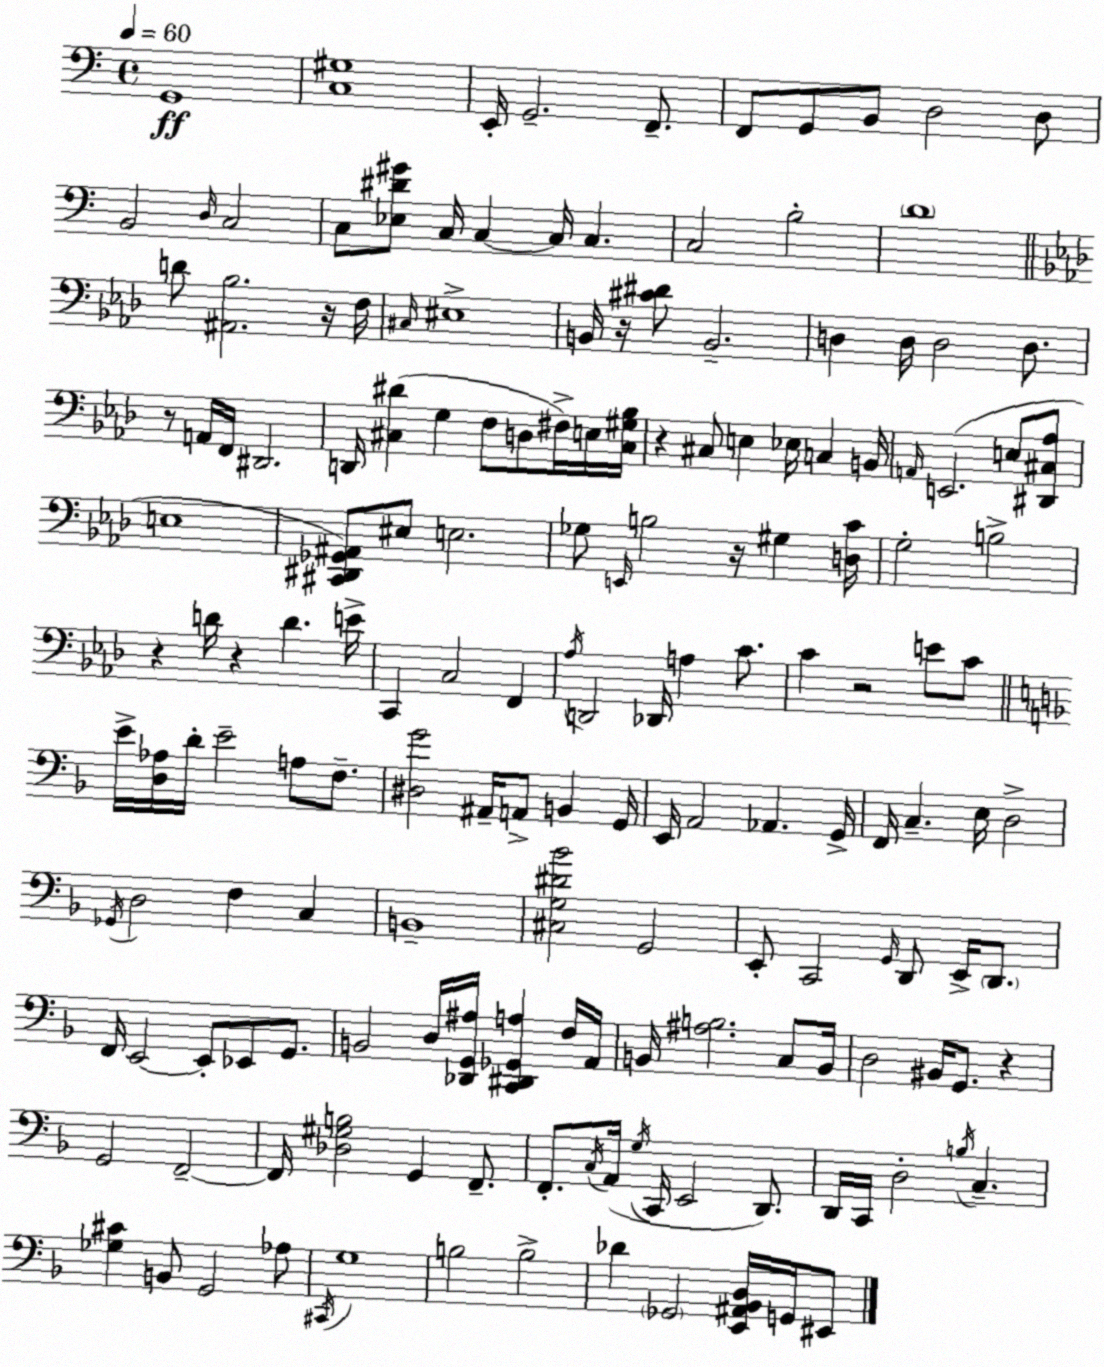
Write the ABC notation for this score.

X:1
T:
M:C
L:1/8
Q:1/4=60
K:Am clef=bass
!ff!G,,8 | [C,^G,]8 | .E,,/2 !tenuto!G,,6 !tenuto!F,,3/2 | F,, G,, B,, D,4 D, |
B,,4 {D,/2} C,4 | C, [_E,^D^G] C,/2 C,2- C,/2 C,3 | C,4 .B,4 | D8 ||
K:Fm clef=bass
=D [^A,,B,]6 z/2 F,/2 | {^C,/2} !accent!^E,8 | =B,,/2 z/2 [^C^D] !tenuto!=B,,6 | =D,2 =D,/2 =D,4 =D,3/2 |
z =A,,/2 F,,/2 ^D,,6 | =D,,/2 ([^C,^D]2 G,2 F, =D, !accent!^F,/2) =E,/2 [^C,^G,B,]/2 | z2 ^C, =E,2 _E,/2 =C,2 =B,,/2 | {=A,,/2} (=E,,6 =E, [^D,,^C,_A,] |
=E,8 | [^C,,^D,,_G,,^A,,]) ^E, =E,6 | _G, {=E,,/2} =B,4 z/2 ^G,2 [=D,C]/2 | .G,4 !accent!=B,4 |
z2 =D/2 z2 =D3 !accent!=E/2 | C,,2 C,4 F,,2 | {/A,/2} =D,,4 _D,,/2 =A,2 C3/2 | C2 z4 =E C ||
K:Dm clef=bass
!accent!E/2 [D,_A,]/2 .D/2 !tenuto!E4 =A, !tenuto!F,3/2 | [^D,G]4 !tenuto!^A,,/2 !accent!=A,, =B,,2 G,,/2 | E,,/2 A,,4 _A,,3 !accent!G,,/2 | F,,/2 !tenuto!C,3 E,/2 !accent!D,4 |
{/_G,,/2} D,4 F,2 C,2 | !tenuto!=B,,8 | [^C,G,^DB]4 G,,4 | .E,, C,,4 {G,,/2} D,, !accent!E,,/2 D,,3/2 |
F,,/2 E,,4- .E,, _E,, G,,3/2 | =B,,4 D,/2 [_D,,G,,^A,]/2 [C,,^D,,_G,,=A,]2 F,/2 =A,,/2 | =B,,/2 [^A,=B,]6 C, =B,,/2 | D,4 ^B,,/2 G,,3/2 z2 |
G,,4 !tenuto!F,,4- | F,,/2 [_D,^G,=B,]4 =G,,2 !tenuto!F,,3/2 | .F,,3/2 {/C,/2} (A,,/2 {/G,/2} C,,/2 E,,4 D,,3/2) | D,,/2 C,,/2 .D,4 {/=B,/2} !tenuto!C,3 |
[_G,^C]2 =B,, =G,,4 _A, | {/^C,,/2} G,8 | =B,4 !accent!=B,4 | _D2 _G,,4 [E,,^A,,B,,=D,]/2 =G,,/2 ^E,, |]